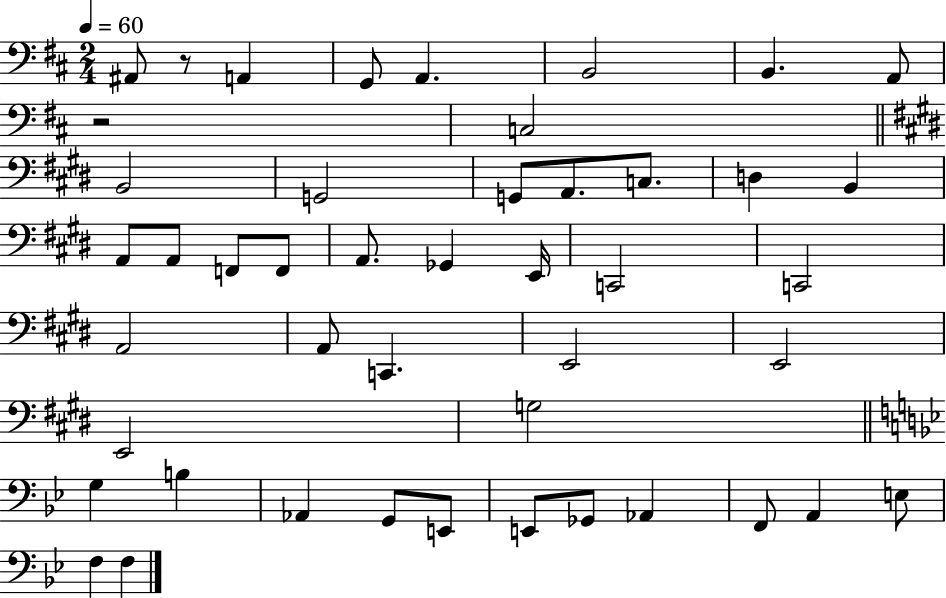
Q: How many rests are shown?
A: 2